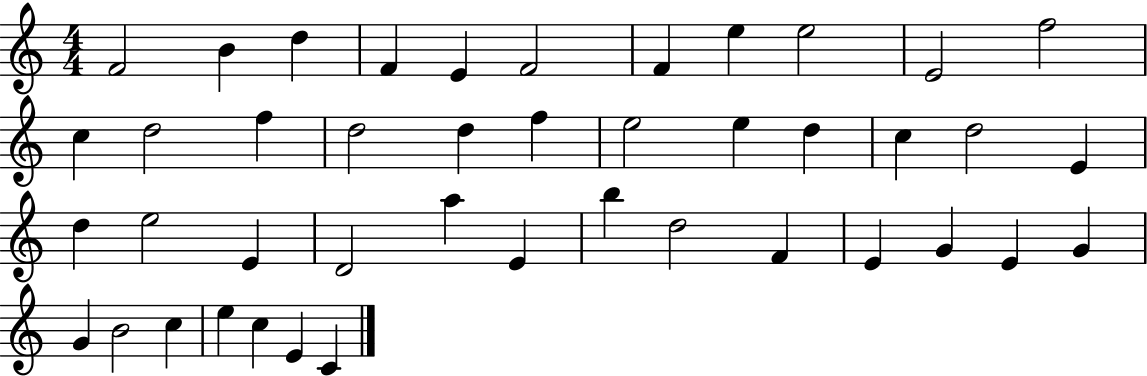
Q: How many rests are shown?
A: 0